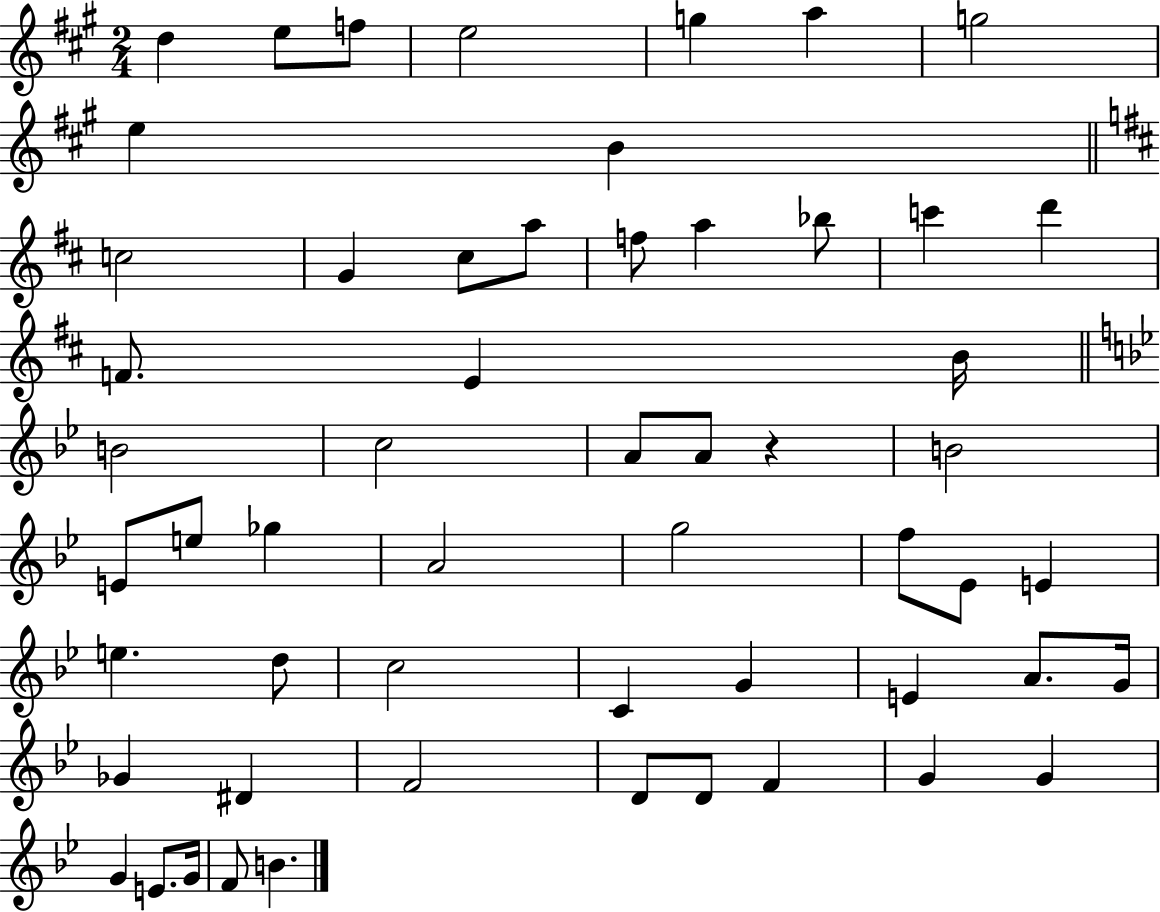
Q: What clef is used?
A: treble